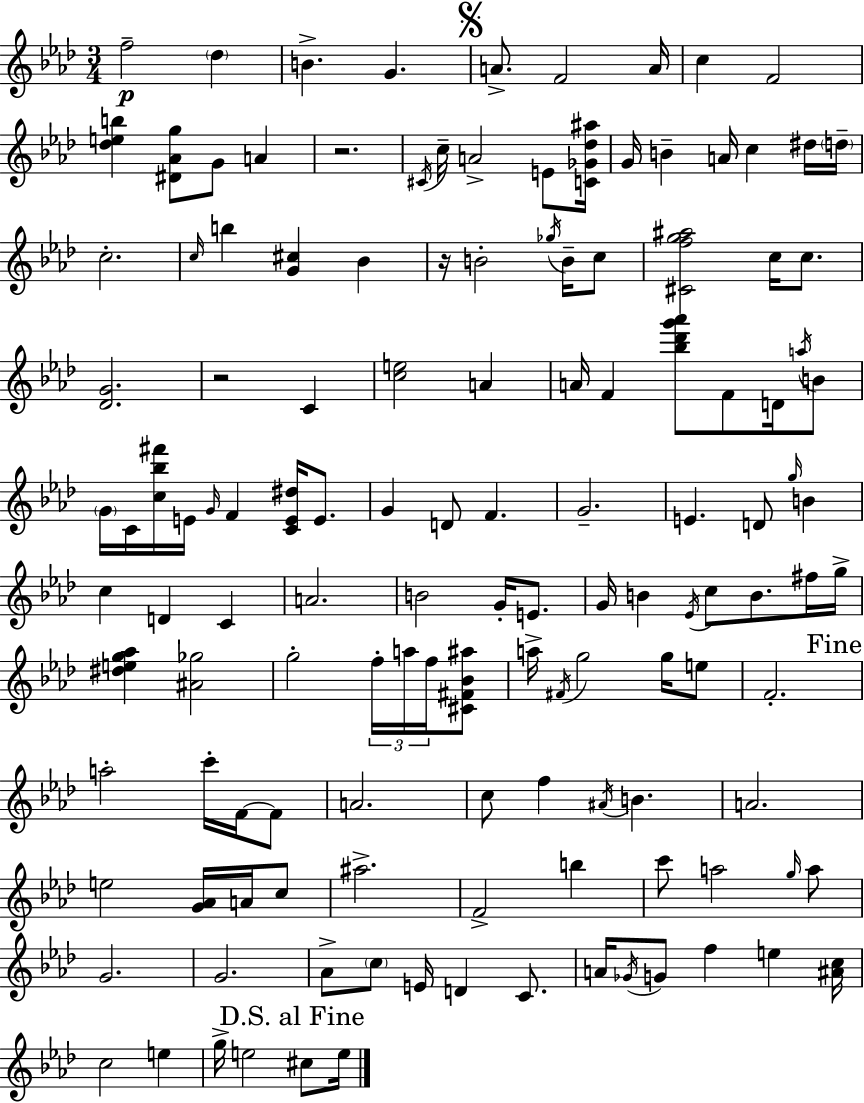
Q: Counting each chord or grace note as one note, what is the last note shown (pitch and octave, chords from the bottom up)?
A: E5